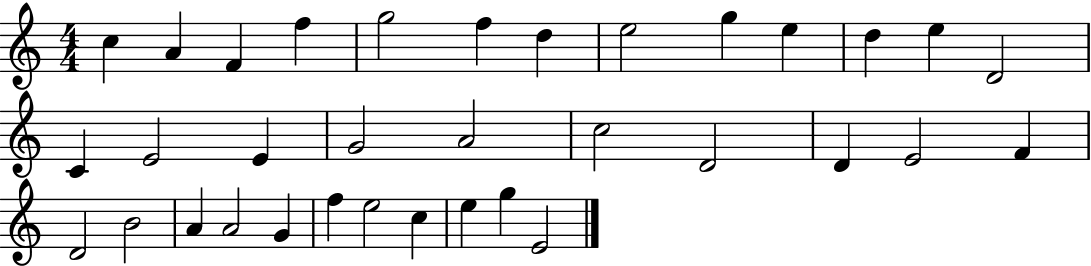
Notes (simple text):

C5/q A4/q F4/q F5/q G5/h F5/q D5/q E5/h G5/q E5/q D5/q E5/q D4/h C4/q E4/h E4/q G4/h A4/h C5/h D4/h D4/q E4/h F4/q D4/h B4/h A4/q A4/h G4/q F5/q E5/h C5/q E5/q G5/q E4/h